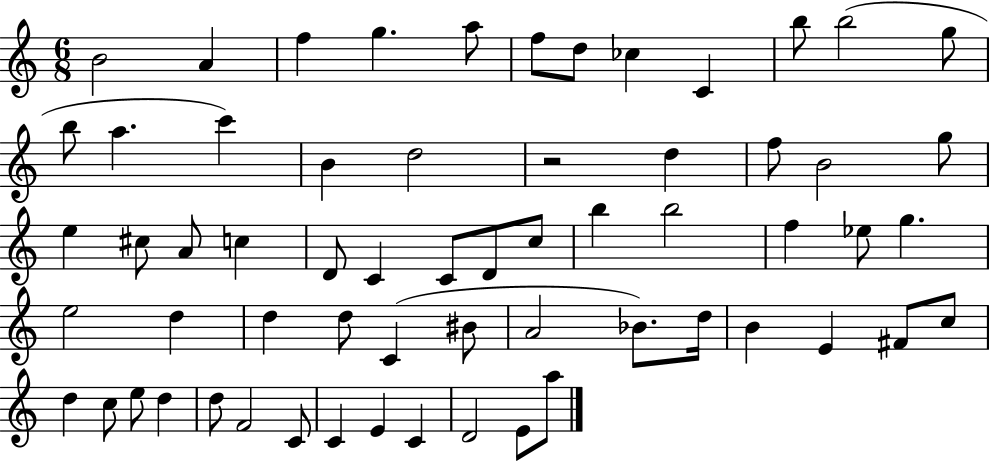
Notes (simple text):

B4/h A4/q F5/q G5/q. A5/e F5/e D5/e Cb5/q C4/q B5/e B5/h G5/e B5/e A5/q. C6/q B4/q D5/h R/h D5/q F5/e B4/h G5/e E5/q C#5/e A4/e C5/q D4/e C4/q C4/e D4/e C5/e B5/q B5/h F5/q Eb5/e G5/q. E5/h D5/q D5/q D5/e C4/q B#4/e A4/h Bb4/e. D5/s B4/q E4/q F#4/e C5/e D5/q C5/e E5/e D5/q D5/e F4/h C4/e C4/q E4/q C4/q D4/h E4/e A5/e